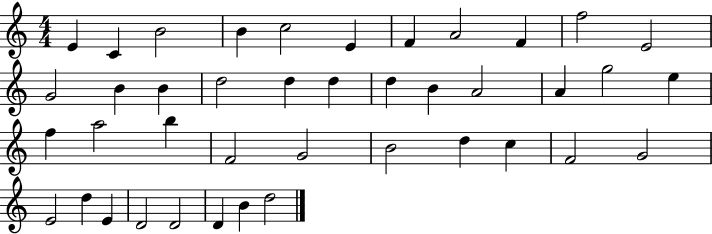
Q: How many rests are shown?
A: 0